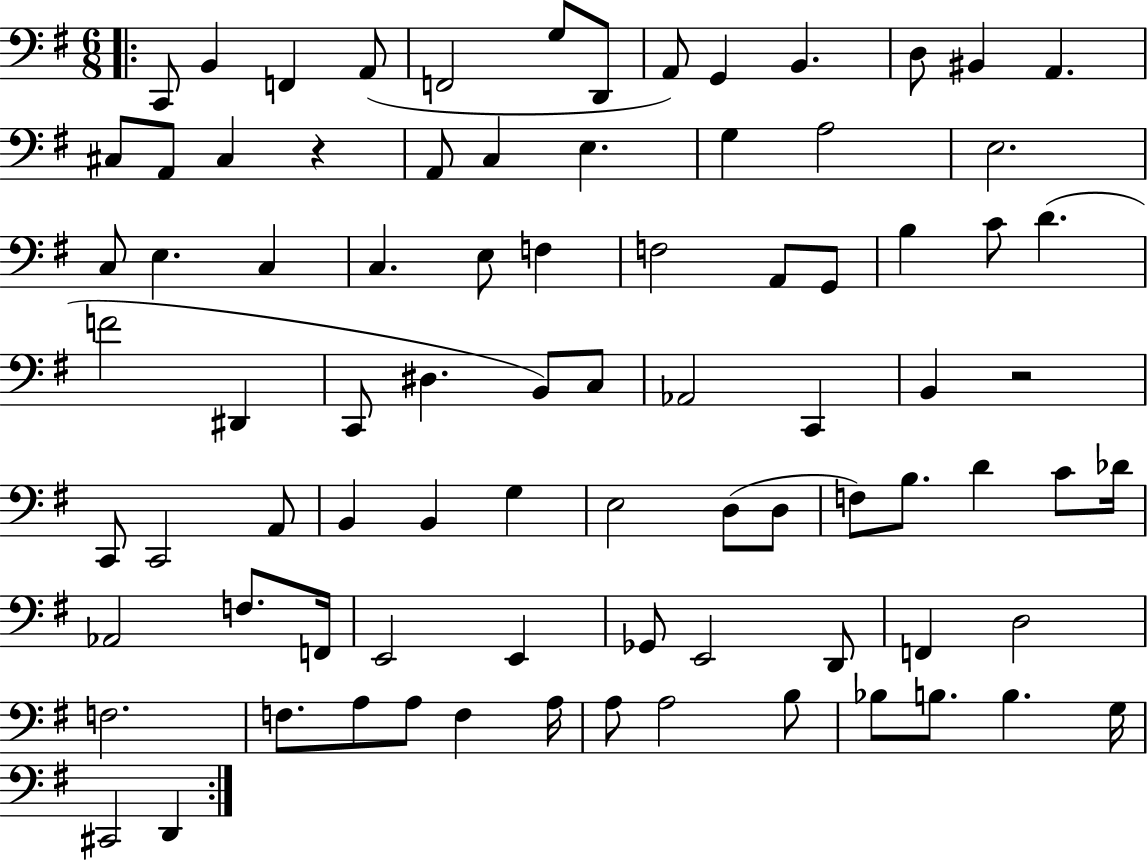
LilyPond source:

{
  \clef bass
  \numericTimeSignature
  \time 6/8
  \key g \major
  \repeat volta 2 { \bar ".|:" c,8 b,4 f,4 a,8( | f,2 g8 d,8 | a,8) g,4 b,4. | d8 bis,4 a,4. | \break cis8 a,8 cis4 r4 | a,8 c4 e4. | g4 a2 | e2. | \break c8 e4. c4 | c4. e8 f4 | f2 a,8 g,8 | b4 c'8 d'4.( | \break f'2 dis,4 | c,8 dis4. b,8) c8 | aes,2 c,4 | b,4 r2 | \break c,8 c,2 a,8 | b,4 b,4 g4 | e2 d8( d8 | f8) b8. d'4 c'8 des'16 | \break aes,2 f8. f,16 | e,2 e,4 | ges,8 e,2 d,8 | f,4 d2 | \break f2. | f8. a8 a8 f4 a16 | a8 a2 b8 | bes8 b8. b4. g16 | \break cis,2 d,4 | }
}